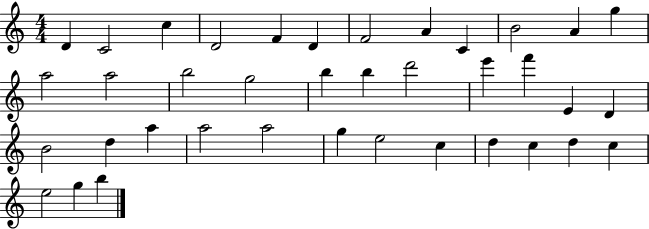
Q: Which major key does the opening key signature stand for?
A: C major